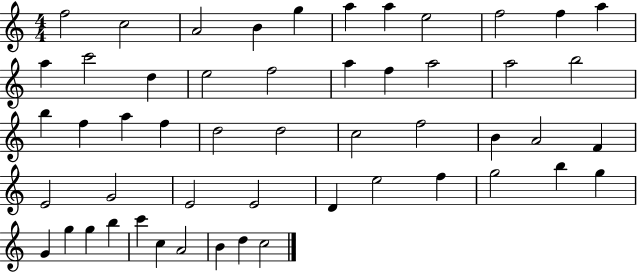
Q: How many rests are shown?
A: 0